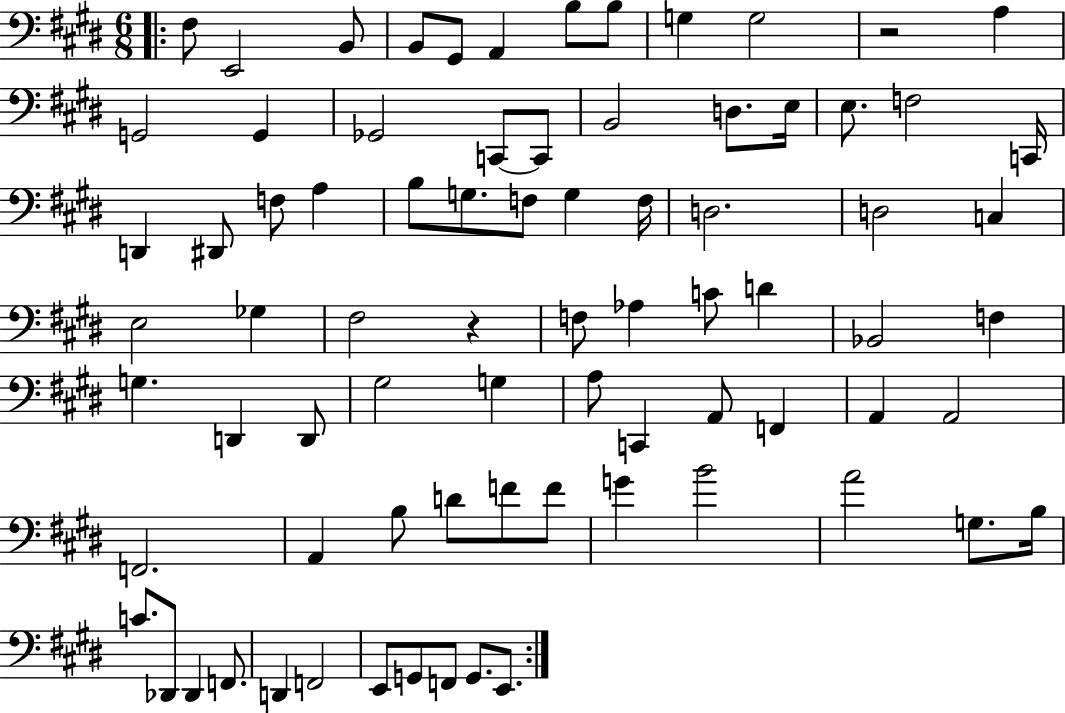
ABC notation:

X:1
T:
M:6/8
L:1/8
K:E clef=bass
|: F, E,,4 B,, | B,, G,, A,,2 B, B, | =G,2 =G,4 | z4 A,2 |
=G,,4 =G,,2 | _G,,4 =C,,- =C,, | B,,4 =D,3/2 E,/2 | E,3/2 =F,4 =C,,/2 |
=D,,2 ^D,, =F, A,2 | B, =G,3/2 =F, =G,2 =F,/2 | =D,6 | =D,4 =C,2 |
E,4 _G,2 | F,4 z2 | =F, _A,2 =C =D2 | _B,,4 =F,2 |
=G,3 =D,,2 =D,, | G,4 =G,2 | A, =C,,2 A,, =F,,2 | A,,2 A,,4 |
=F,,6 | A,,2 B, =D =F =F | =G2 B4 | A4 =G,3/2 B,/2 |
=C3/2 _D,, _D,,2 =F,,3/2 | =D,,2 =F,,4 | E,, =G,, =F,, =G,,3/2 E,,3/2 :|